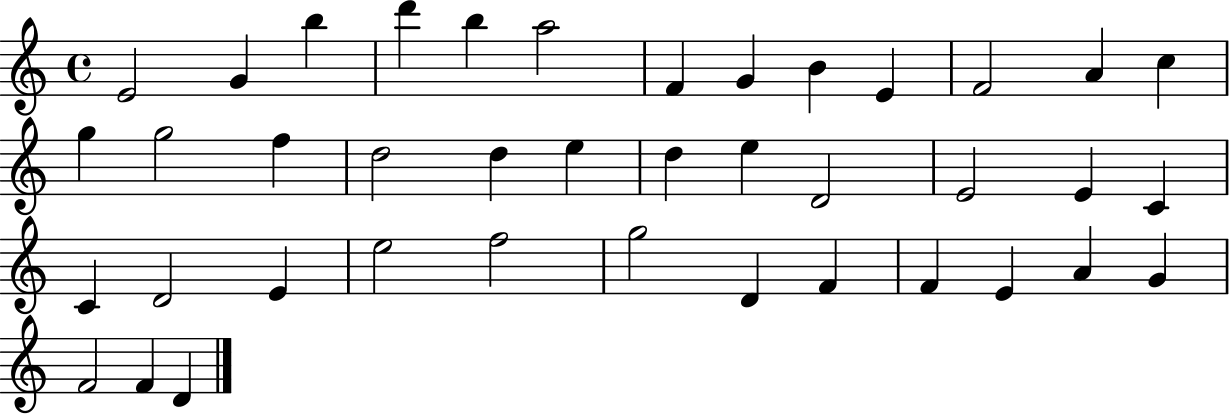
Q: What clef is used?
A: treble